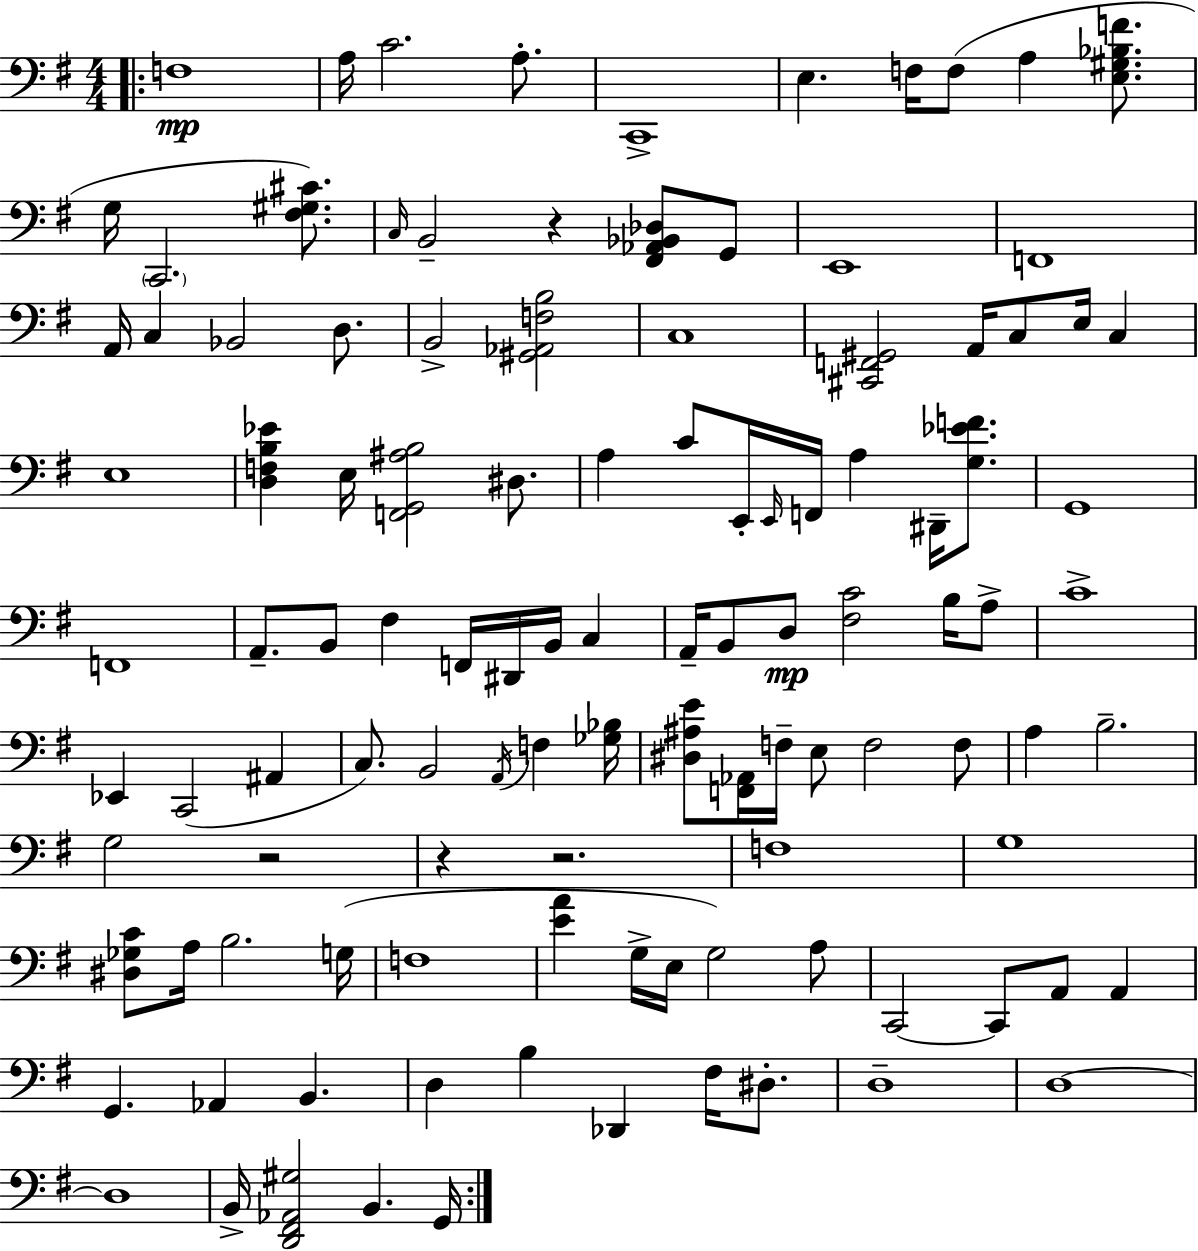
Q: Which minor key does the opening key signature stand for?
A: E minor